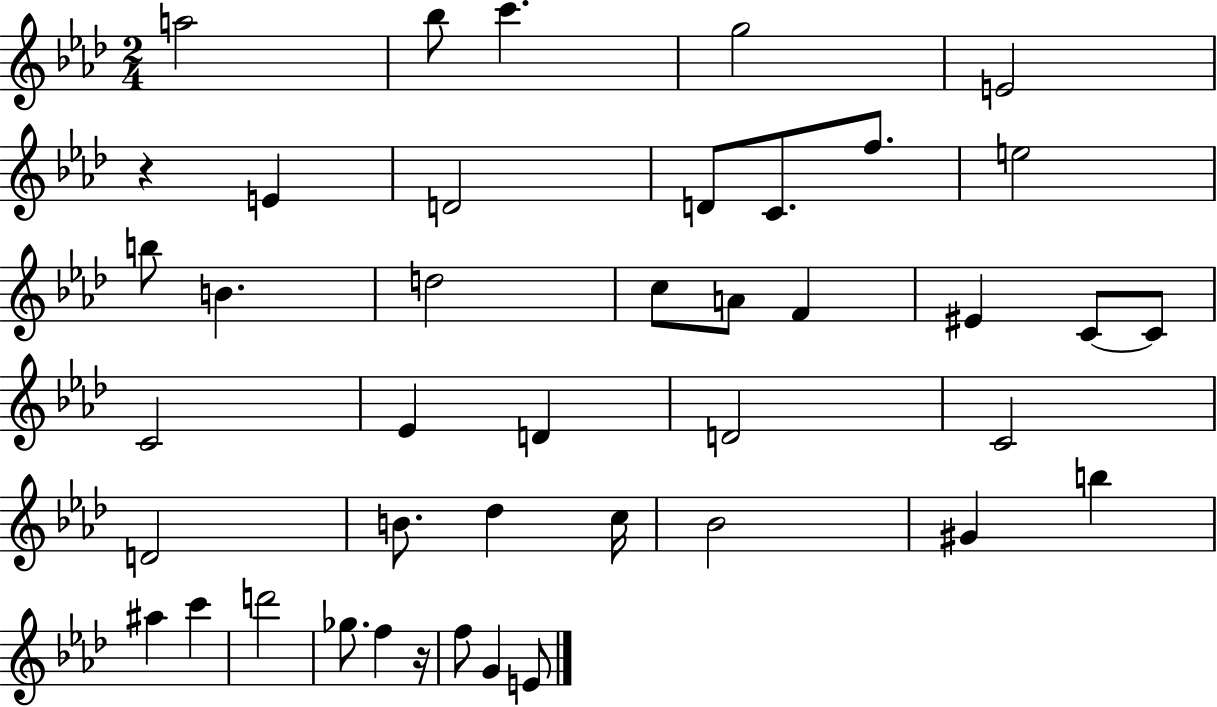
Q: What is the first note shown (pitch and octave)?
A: A5